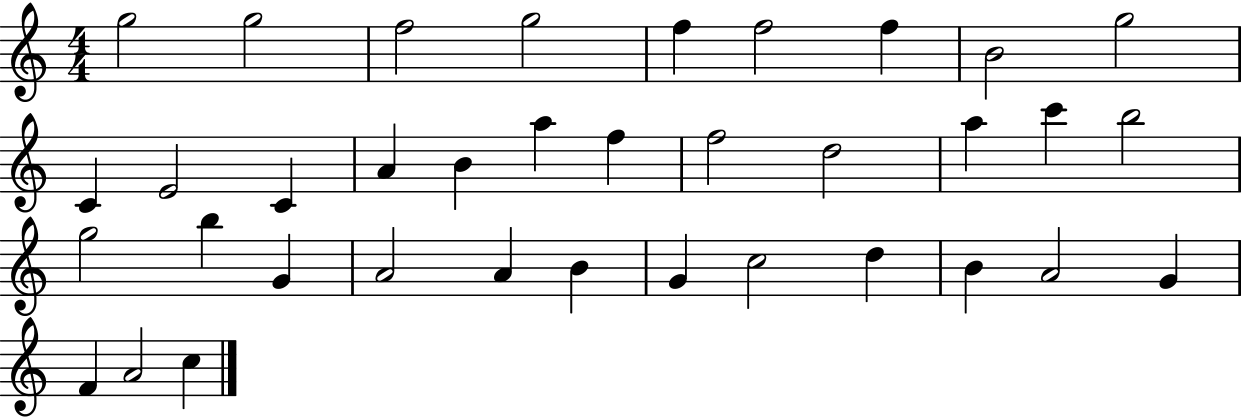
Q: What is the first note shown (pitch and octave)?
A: G5